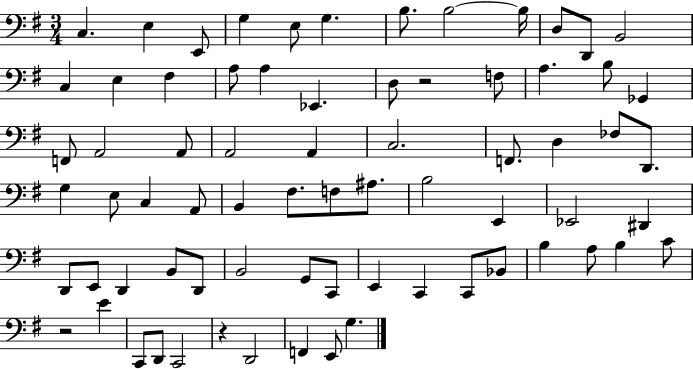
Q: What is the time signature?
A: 3/4